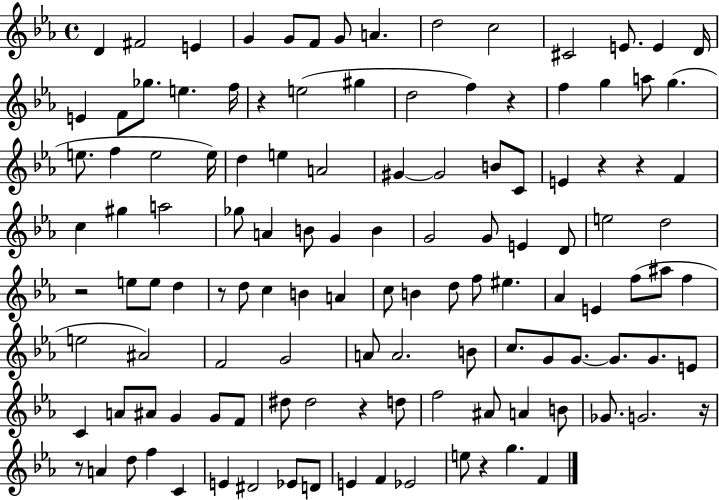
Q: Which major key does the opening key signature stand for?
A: Eb major